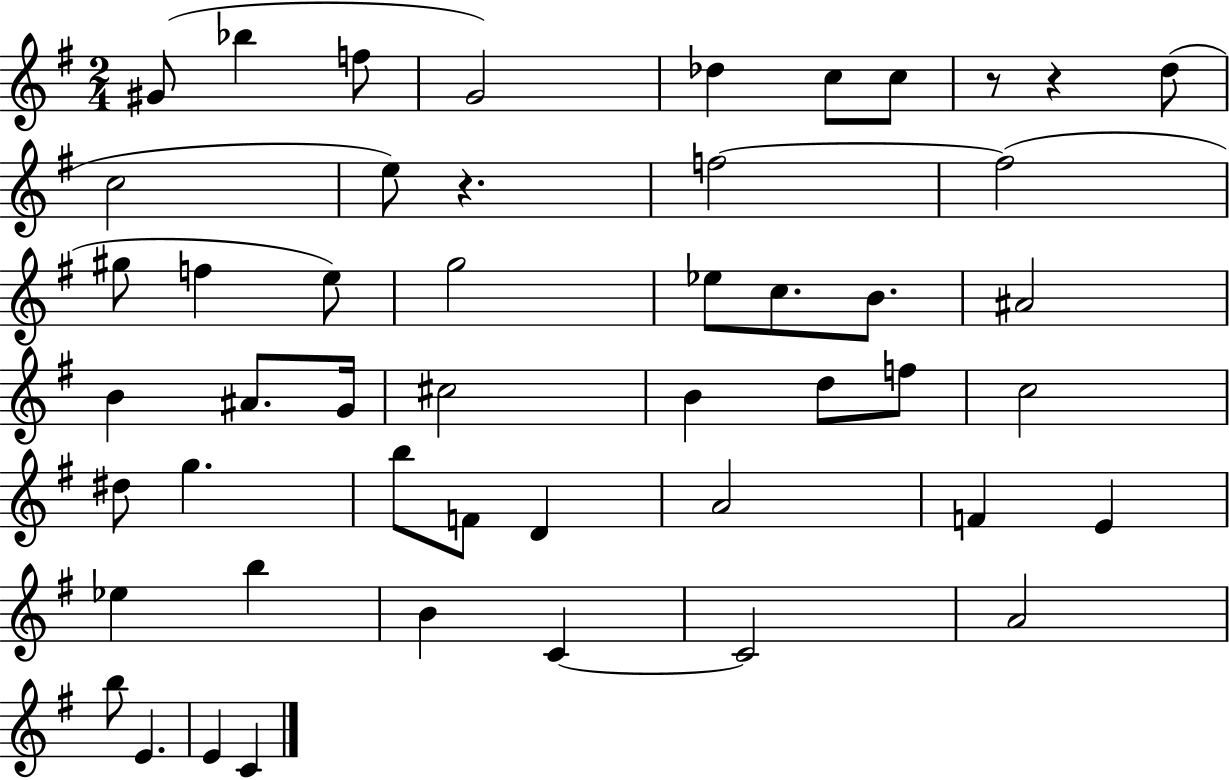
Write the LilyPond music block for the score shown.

{
  \clef treble
  \numericTimeSignature
  \time 2/4
  \key g \major
  gis'8( bes''4 f''8 | g'2) | des''4 c''8 c''8 | r8 r4 d''8( | \break c''2 | e''8) r4. | f''2~ | f''2( | \break gis''8 f''4 e''8) | g''2 | ees''8 c''8. b'8. | ais'2 | \break b'4 ais'8. g'16 | cis''2 | b'4 d''8 f''8 | c''2 | \break dis''8 g''4. | b''8 f'8 d'4 | a'2 | f'4 e'4 | \break ees''4 b''4 | b'4 c'4~ | c'2 | a'2 | \break b''8 e'4. | e'4 c'4 | \bar "|."
}